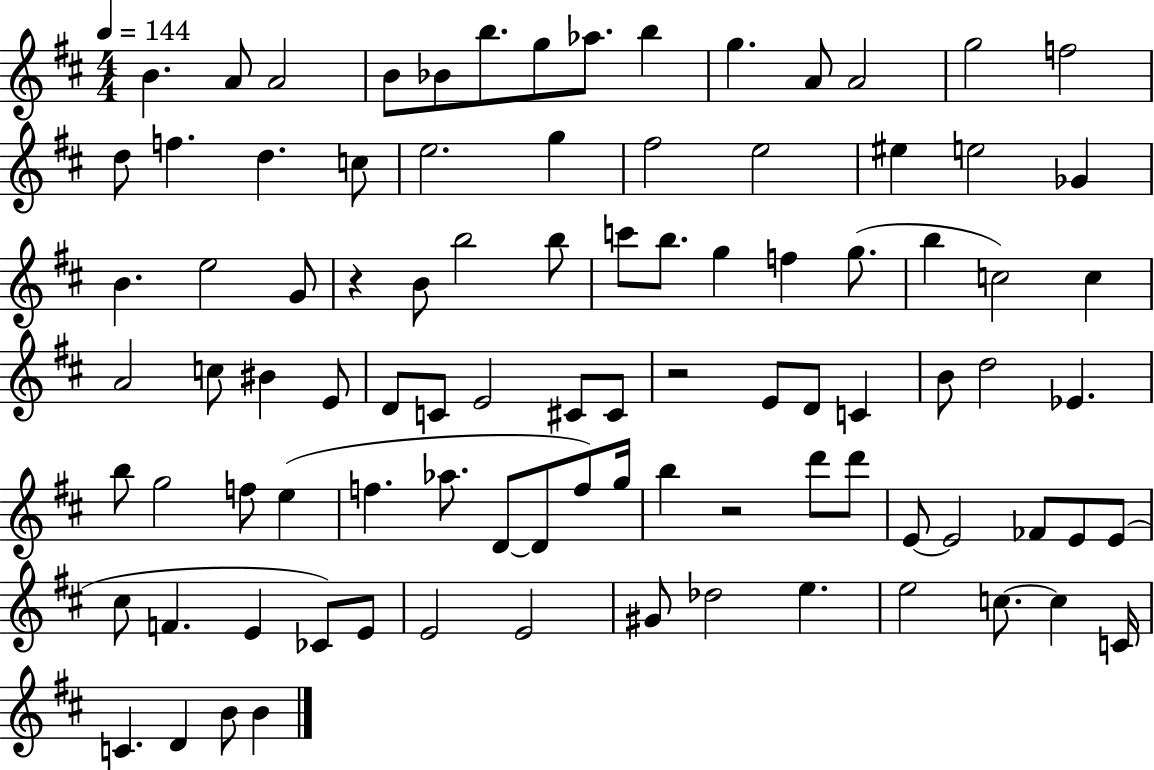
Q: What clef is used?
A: treble